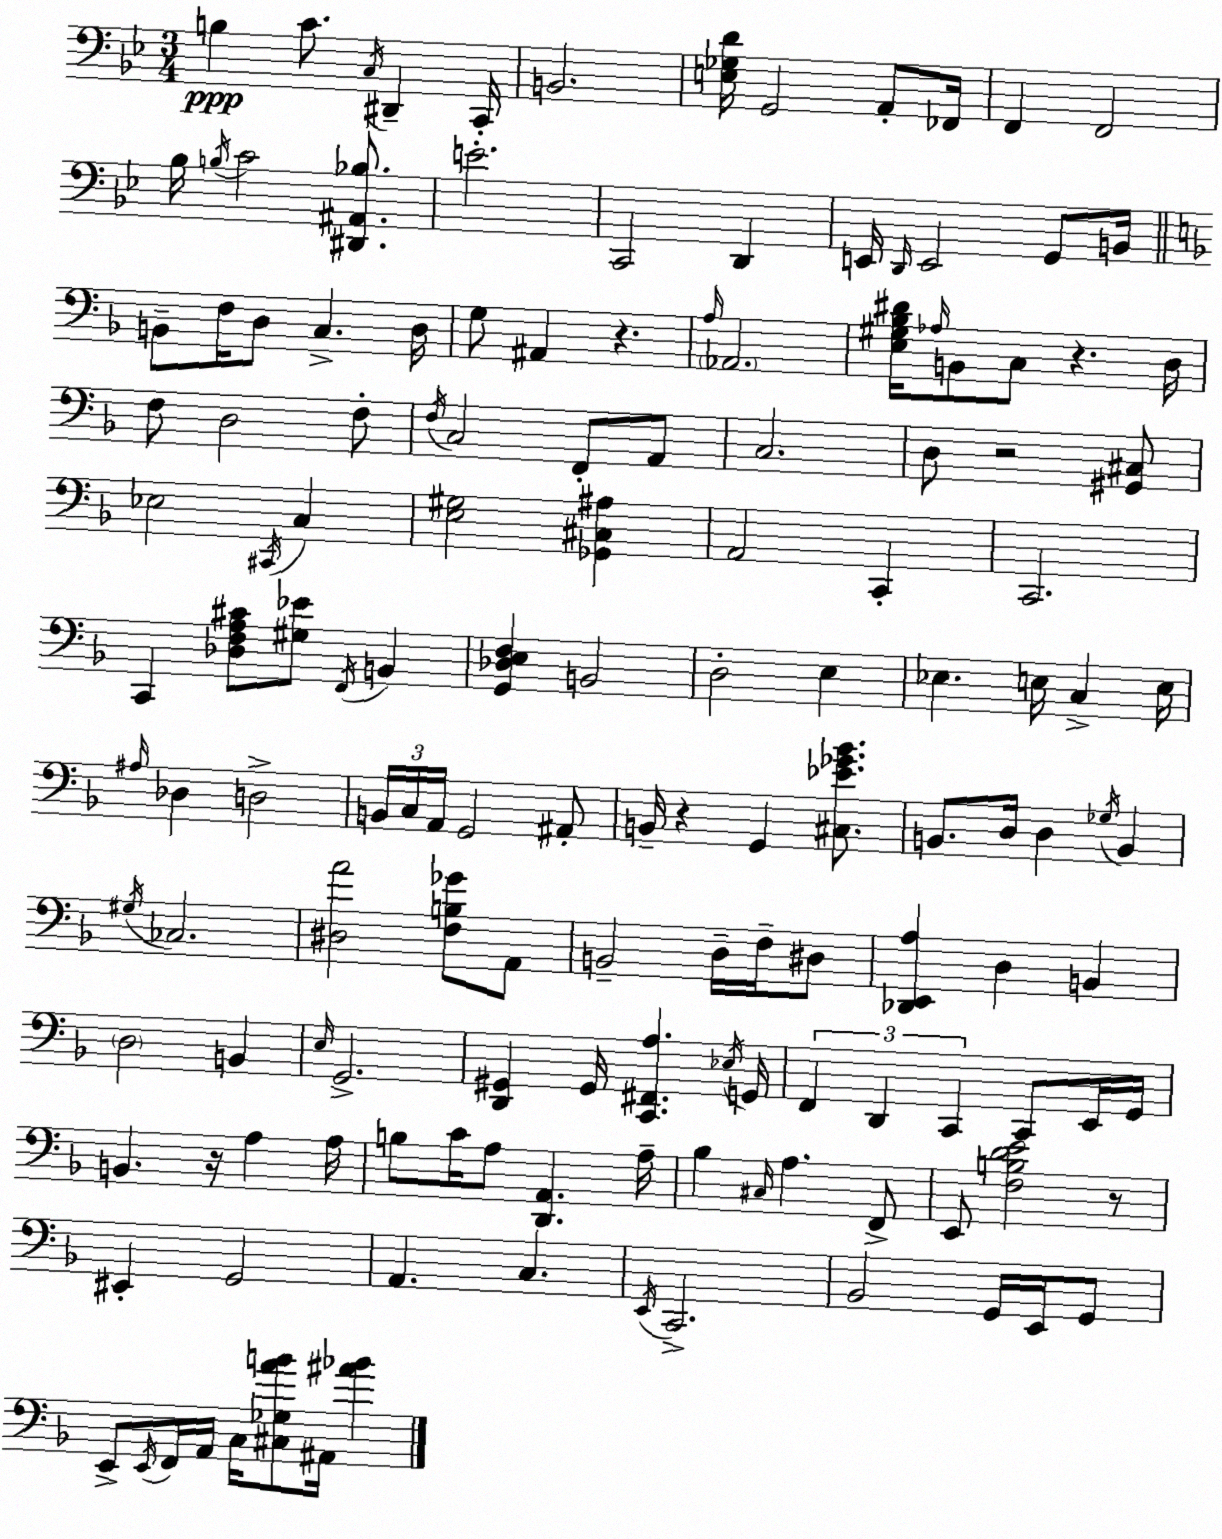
X:1
T:
M:3/4
L:1/8
K:Gm clef=bass
!ppp!=B,2 C3/2 {/C,/2} !tenuto!^D,,2 .C,,/2 | =B,,6 | [=E,_G,D]/2 =G,,4 .A,, _F,,/2 | F,,2 F,,4 |
B,/2 {/=B,/2} C4 [^D,,^A,,_B,]3/2 | .=E6 | C,,4 D,,2 | =E,,/2 {D,,/2} =E,,4 G,, =B,,/2 ||
K:F clef=bass
!tenuto!=B,, F,/2 D, !accent!C,3 D,/2 | G, ^A,,2 z3 | {A,/2} _A,,6 | [E,^G,B,^D]/2 {_A,/2} =B,, C, z3 =D,/2 |
F, D,4 .F, | {/F,/2} C,4 .F,, A,, | C,6 | D, z4 [^G,,^C,] |
_E,4 {/^C,,/2} =C,2 | [E,^G,]4 [_G,,^C,^A,]2 | A,,4 .C,,2 | C,,6 |
C,,2 [_D,F,A,^C] [^G,_E] {/F,,/2} =B,,2 | [G,,_D,E,F,]2 =B,,4 | .D,4 E,2 | _E,3 =E,/2 !accent!C,2 =E,/2 |
{^A,/2} _D,2 !accent!=D,4 | (3=B,,/2 C,/2 A,,/2 G,,4 .^A,, | !tenuto!=B,,/2 z2 G,,2 [^C,_E_G_B]3/2 | =B,,3/2 D,/2 D,2 {/_G,/2} =B,,2 |
{/^G,/2} _C,6 | [^D,A]4 [F,=B,_G] A,, | !tenuto!=B,,4 !tenuto!D,/2 !tenuto!F,/2 ^D, | [_D,,E,,A,]2 =D,2 =B,,2 |
D,4 =B,,2 | {E,/2} !accent!G,,6 | [D,,^G,,]2 ^G,,/2 [C,,^F,,A,]3 {/_E,/2} =G,,/2 | (3F,,2 D,,2 C,,2 C,, E,,/2 G,,/2 |
=B,,3 z/2 A,2 A,/2 | =B, C/2 A, [D,,A,,]3 !tenuto!A,/2 | B,2 {^C,/2} A,3 !accent!F,, | E,, [F,=B,DE]4 z |
.^E,,2 G,,4 | A,,3 C,3 | {/E,,/2} !accent!C,,6 | B,,4 G,,/2 E,,/2 G,, |
!accent!E,, {/E,,/2} F,,/2 A,,/2 C,/2 [^C,_G,A=B] ^A,,/2 [^A_B]2 |]